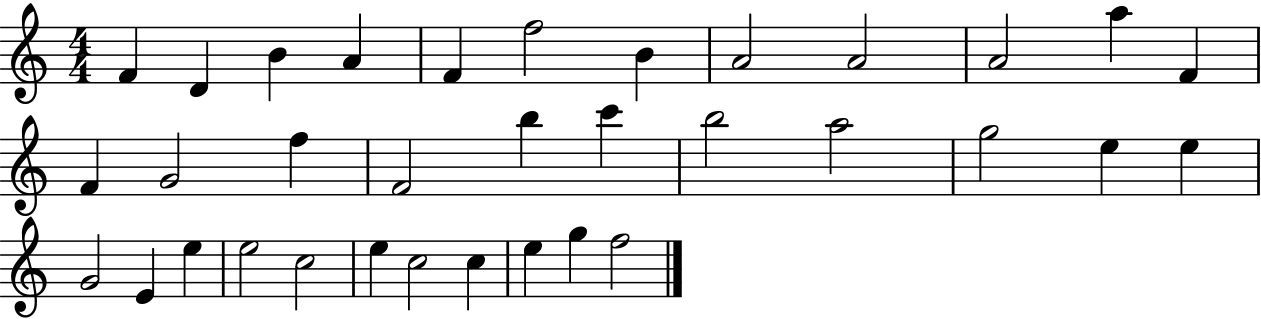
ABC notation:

X:1
T:
M:4/4
L:1/8
K:C
F2 D2 B2 A2 | F2 f4 B2 | A4 A4 | A4 a2 F2 |
F2 G4 f2 | F4 b2 c'2 | b4 a4 | g4 e2 e2 |
G4 E2 e2 | e4 c4 | e2 c4 c2 | e2 g2 f4 |]